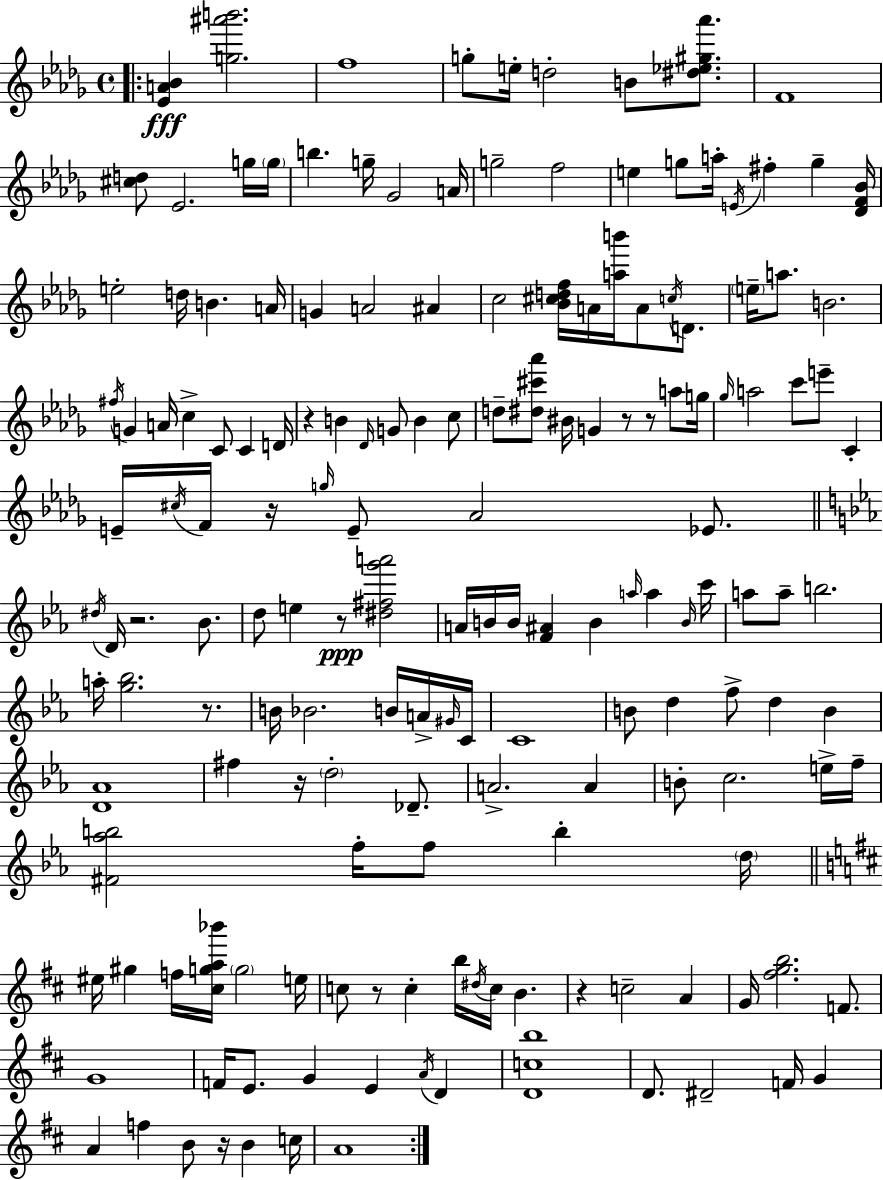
X:1
T:
M:C
L:1/8
K:Bbm
|: !fff![E=AB]2 [=g^a'=b']6 | f8 | .=g .=e/2 .=d4 =B [^d_e^ga']3/2 | F8 |
[^c=d] E6 =g/2 =g/2 | =b3 !tenuto!=g/2 _G4 =A/2 | !tenuto!=g4 f4 | =e2 =g .=a/2 {/=E/2} .^f2 !tenuto!=g2 [D=FB]/2 |
.=e4 =d/2 =B3 =A/2 | =G2 =A4 ^A2 | c4 [B^c=df]/2 =A/2 [=a=b']/2 =A {/=c/2} =D3/2 | !tenuto!=e/2 =a3/2 =B6 |
{/^f/2} =G2 =A/2 !accent!c2 C C2 =D/2 | z2 =B2 {D/2} =G =B2 c | !tenuto!=d [^d^c'a'] ^B/2 =G2 z z =a =g/2 | {g/2} =a4 c' !tenuto!=e' .C2 |
!tenuto!=E/2 {/^c/2} F/2 z/2 {=g/2} !tenuto!=E A4 _E3/2 ||
K:Cm
{/^d/2} =D/2 z6 B3/2 | d =e2 !ppp!z [^d^fg'=a']4 | =A/2 =B/2 =B/2 [F^A]2 =B2 {=a/2} =a2 {=B/2} c'/2 | =a !tenuto!=a =b6 |
.=a/2 [gb]6 z3/2 | =B/2 _B6 =B/2 !accent!=A/2 {^G/2} C/2 | C8 | =B d2 !accent!f d2 =B2 |
[DA]8 | ^f2 z/2 .d4 !tenuto!_D3/2 | !accent!=A6 =A2 | .=B c6 !accent!=e/2 !tenuto!f/2 |
[^Fa=b]4 .=f/2 =f .=b2 d/2 ||
K:D
^e/2 ^g2 =f/2 [c=ga_b']/2 =g4 =e/2 | =c z .=c2 b/2 {/^d/2} =c/2 B3 | z2 !tenuto!=c4 A2 | G/2 [fgb]6 =F3/2 |
G8 | =F/2 E3/2 G2 E2 {/A/2} D2 | [D=cb]8 | D3/2 !tenuto!^D4 =F/2 G2 |
A2 =f2 B z/2 B2 =c/2 | A8 :|